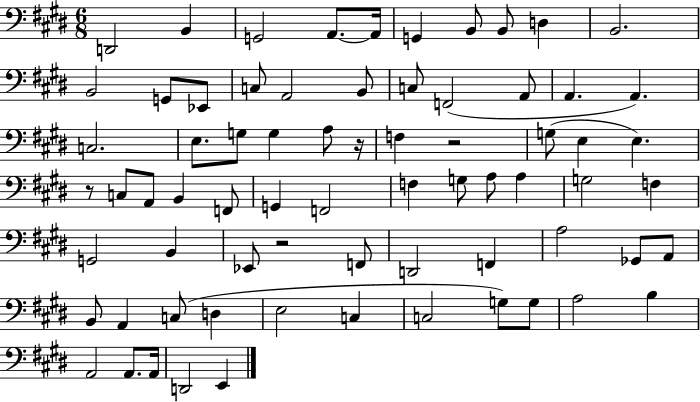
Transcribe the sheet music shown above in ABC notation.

X:1
T:
M:6/8
L:1/8
K:E clef=bass
=D,,4 B,,2 | =G,,4 A,,3/2- A,,/2 | =G,,2 B,, B,, =D,2 | B,,6 |
B,,4 =G,, _E,, | =C, A,,4 B,, | =C, (=F,,4 A,, | A,,3 A,,3) |
=C,6 | E,3/2 =G, =G,2 A, z/2 | =F,2 z4 | (=G, E,2 E,3) |
z =C, A,, B,,2 =F,, | =G,,2 =F,,4 | =F,2 =G, A, A,2 | =G,4 =F,2 |
=G,,4 B,,2 | _E,, z4 =F,, | =D,,4 =F,,2 | A,4 _G,, A,, |
B,, A,,2 (=C, =D,2 | E,4 =C,2 | =C,4 =G,) =G, | A,4 B,2 |
A,,4 A,,3/2 A,,/2 | =D,,4 E,,2 |]